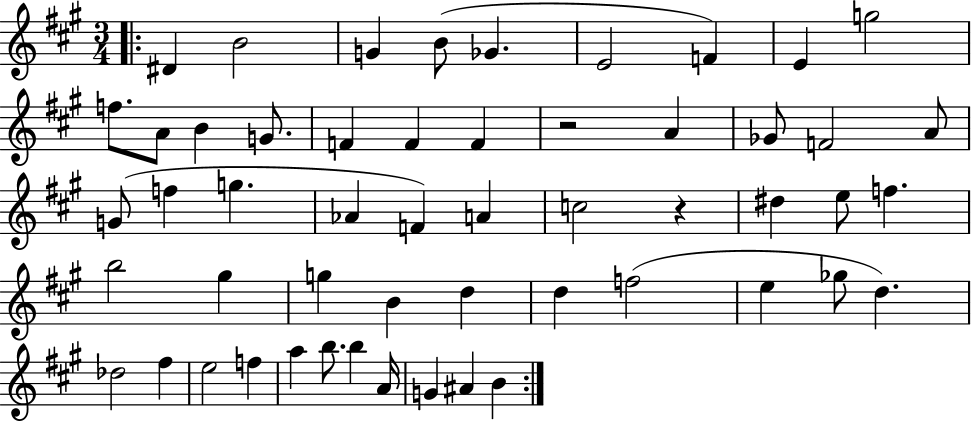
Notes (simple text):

D#4/q B4/h G4/q B4/e Gb4/q. E4/h F4/q E4/q G5/h F5/e. A4/e B4/q G4/e. F4/q F4/q F4/q R/h A4/q Gb4/e F4/h A4/e G4/e F5/q G5/q. Ab4/q F4/q A4/q C5/h R/q D#5/q E5/e F5/q. B5/h G#5/q G5/q B4/q D5/q D5/q F5/h E5/q Gb5/e D5/q. Db5/h F#5/q E5/h F5/q A5/q B5/e. B5/q A4/s G4/q A#4/q B4/q